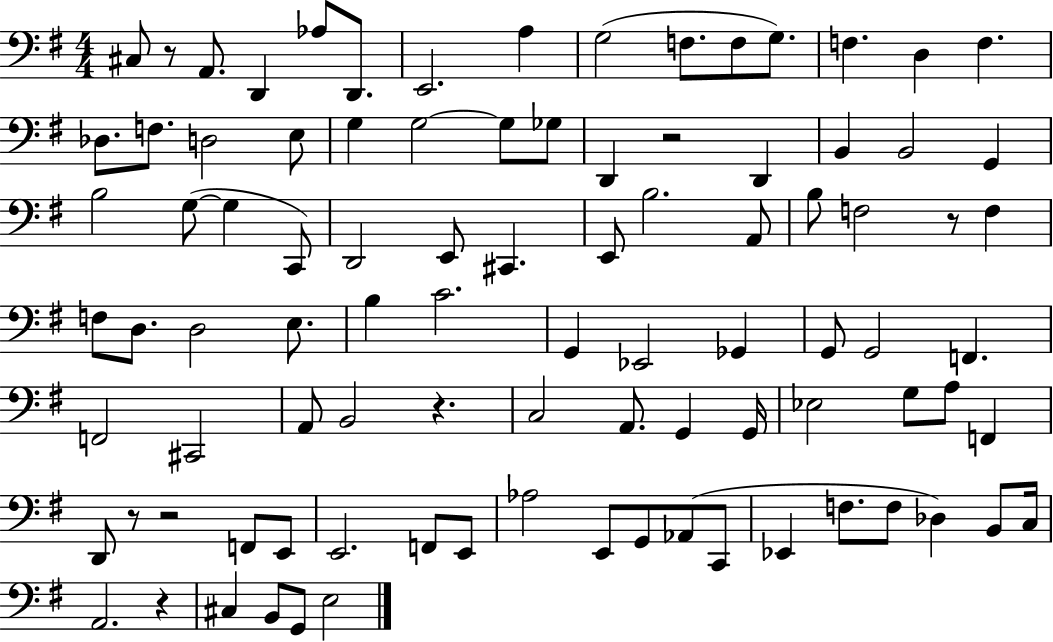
X:1
T:
M:4/4
L:1/8
K:G clef=bass
^C, z A,,3/2 D,,2 _A, D,,3/2 | E,,6 A,2 | (G,4 =F,3/2 =F, G,3/2) | =F,3 D,2 =F,3 |
_D,3/2 =F,3/2 =D,4 E, | G,2 G,4- G, _G, | D,,2 z4 D,,2 | B,,2 B,,4 G,,2 |
B,4 (G,- G,2 C,,) | D,,4 E,, ^C,,3 | E,, B,6 A,, | B, =F,4 z =F,2 |
=F, D,3/2 D,4 E,3/2 | B,2 C6 | G,,2 _E,,4 _G,,2 | G,, G,,4 =F,,3 |
=F,,4 ^C,,4 | A,, B,,4 z3 | C,4 A,,3/2 G,,2 G,,/2 | _E,4 G, A, =F,,2 |
D,, z z4 =F,, E,, | E,,6 =F,, E,, | _A,4 E,, G,, (_A,, C,, | _E,,2 =F,3/2 =F, _D,2) B,, C,/2 |
A,,6 z2 | ^C,2 B,, G,, E,4 |]